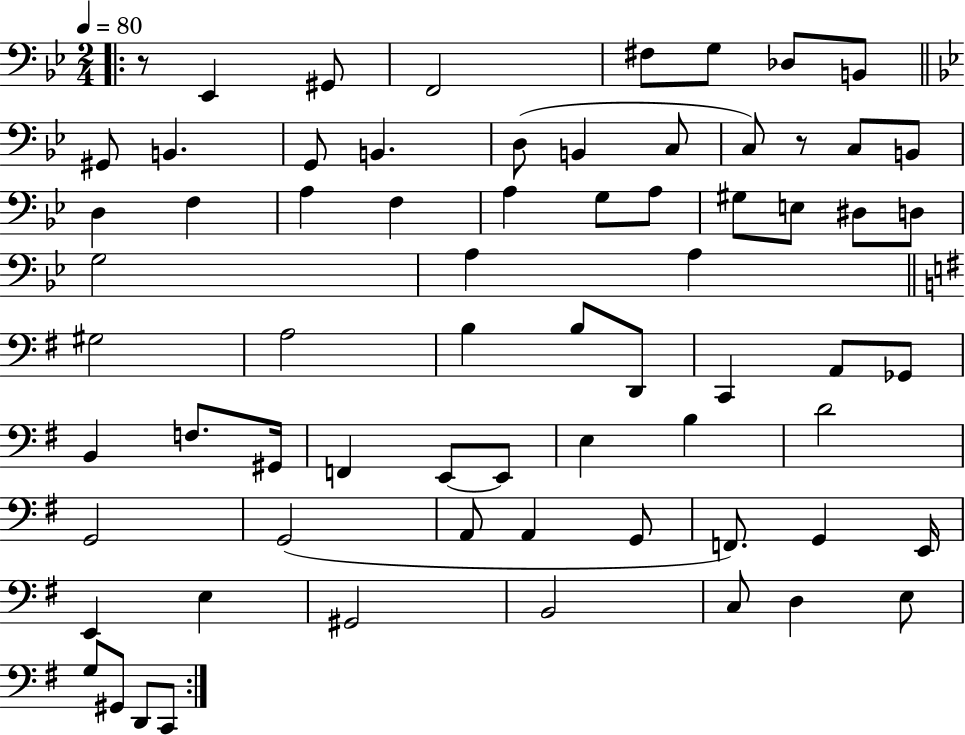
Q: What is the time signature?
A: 2/4